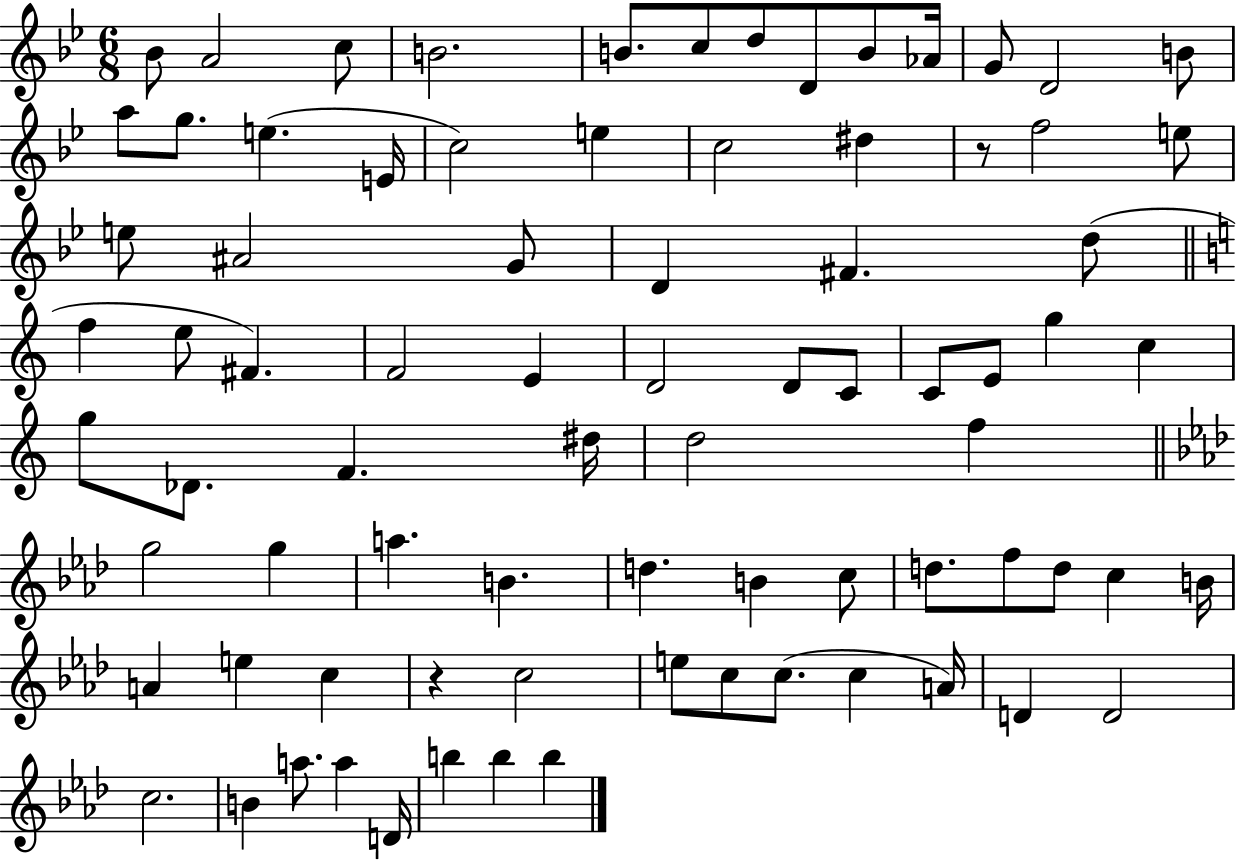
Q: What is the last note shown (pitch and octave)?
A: B5